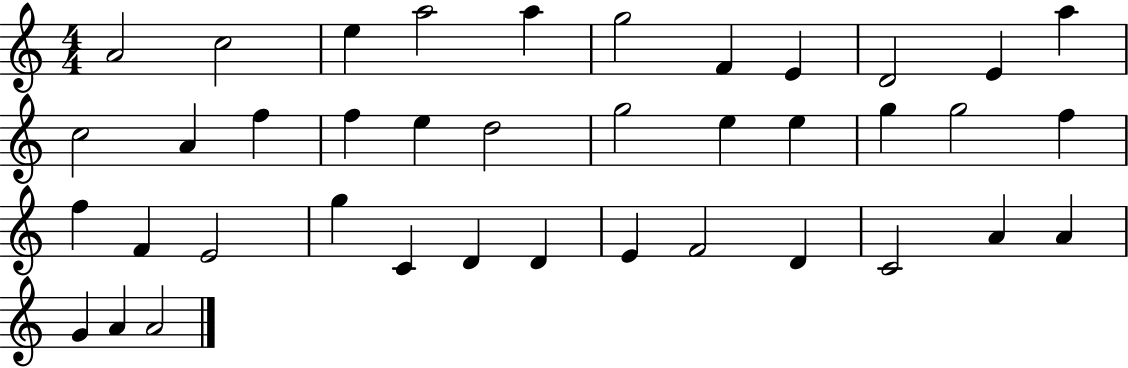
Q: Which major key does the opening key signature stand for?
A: C major